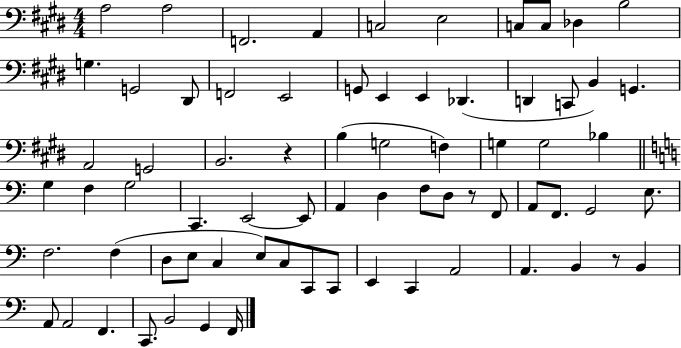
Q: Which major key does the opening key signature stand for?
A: E major